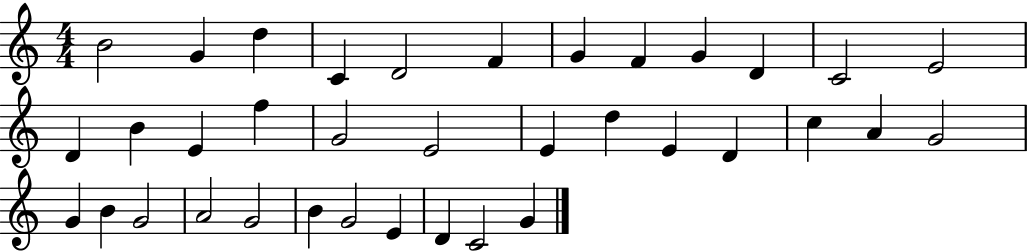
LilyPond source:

{
  \clef treble
  \numericTimeSignature
  \time 4/4
  \key c \major
  b'2 g'4 d''4 | c'4 d'2 f'4 | g'4 f'4 g'4 d'4 | c'2 e'2 | \break d'4 b'4 e'4 f''4 | g'2 e'2 | e'4 d''4 e'4 d'4 | c''4 a'4 g'2 | \break g'4 b'4 g'2 | a'2 g'2 | b'4 g'2 e'4 | d'4 c'2 g'4 | \break \bar "|."
}